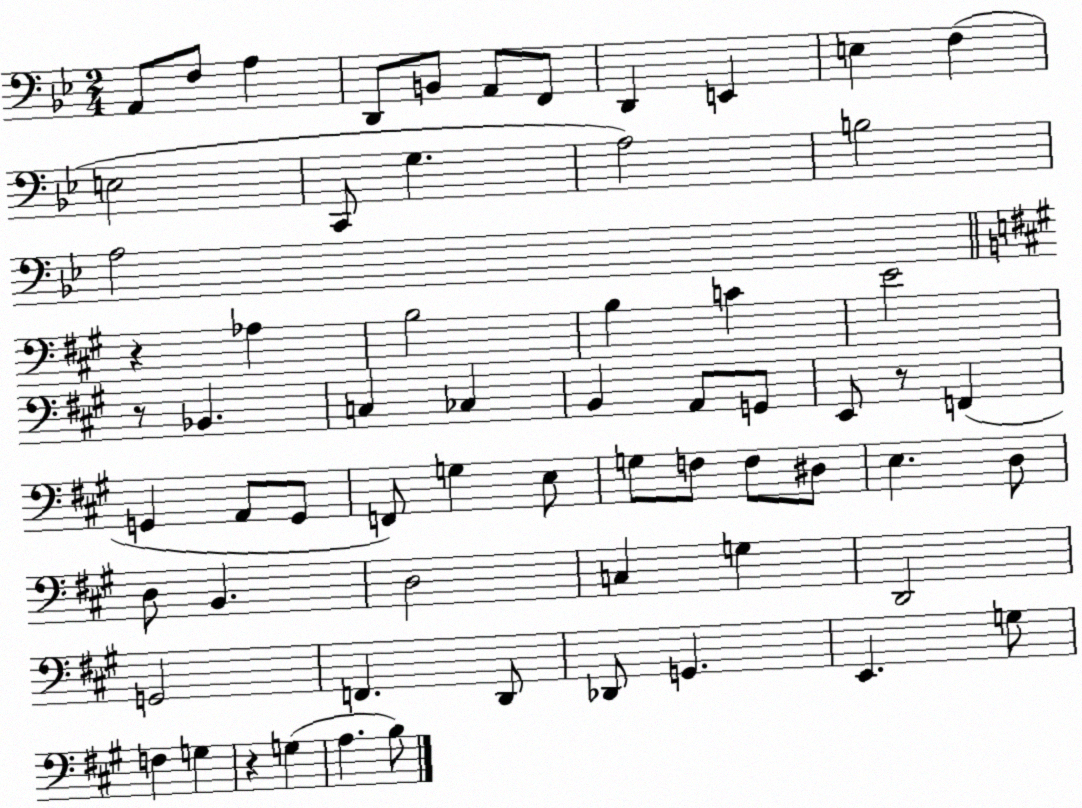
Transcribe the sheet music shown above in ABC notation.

X:1
T:
M:2/4
L:1/8
K:Bb clef=bass
A,, F, A,2 | D,, =B,, A,, F,, | D,,2 =E,,2 | =E,2 (F,2 |
=E,4 | C,, G,3 | A,4) | =B,4 |
A,4 ||
K:A clef=bass
z2 _A,2 | B,4 | B,2 =C2 | E4 |
z _B,,3 | =C,2 _C,2 | B,,2 A,, =G,, | E,, z (=F,,2 |
=G,,2 A,, =G,, | =F,,) =G,2 E, | =G, =F, =F, ^D, | E,3 D, |
D, B,,3 | D,4 | =C,2 =G,2 | D,,4 |
=G,,4 | =F,,3 D,, | _D,, =G,,3 | E,,3 =G, |
=F,2 =G,2 | z2 (=G,2 | A,3 B,) |]